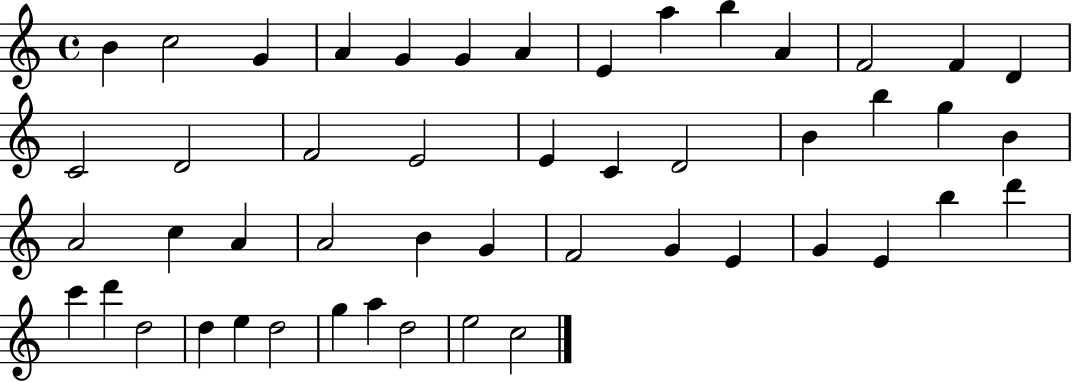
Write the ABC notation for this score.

X:1
T:
M:C
L:1/8
K:C
B2 c4 G2 | A2 G2 G2 A2 | E2 a2 b2 A2 | F4 F2 D2 |
C4 D4 | F4 E4 | E2 C2 D4 | B2 b2 g2 B2 |
A4 c2 A2 | A4 B2 G2 | F4 G2 E2 | G2 E2 b2 d'2 |
c'2 d'2 d4 | d2 e2 d4 | g2 a2 d4 | e4 c4 |]